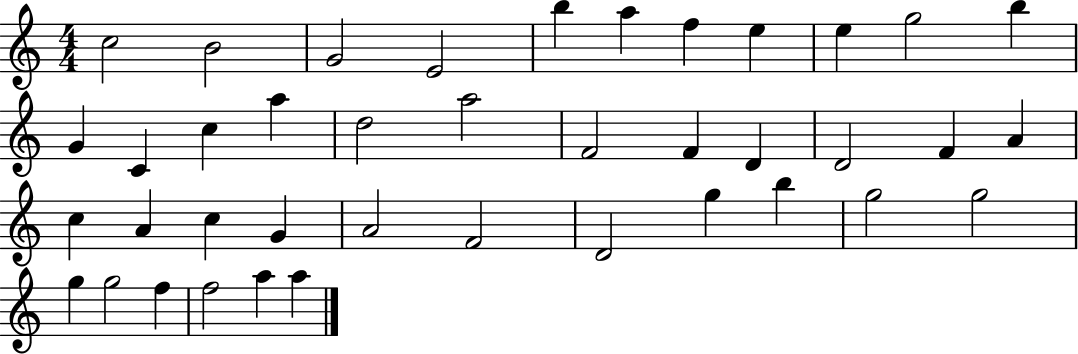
{
  \clef treble
  \numericTimeSignature
  \time 4/4
  \key c \major
  c''2 b'2 | g'2 e'2 | b''4 a''4 f''4 e''4 | e''4 g''2 b''4 | \break g'4 c'4 c''4 a''4 | d''2 a''2 | f'2 f'4 d'4 | d'2 f'4 a'4 | \break c''4 a'4 c''4 g'4 | a'2 f'2 | d'2 g''4 b''4 | g''2 g''2 | \break g''4 g''2 f''4 | f''2 a''4 a''4 | \bar "|."
}